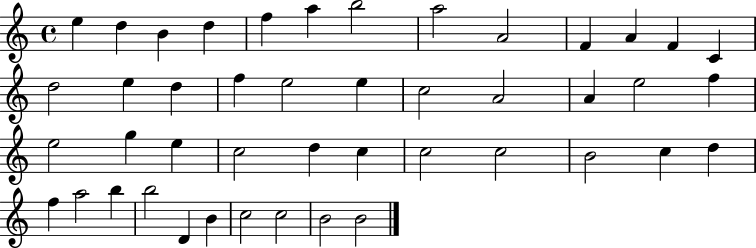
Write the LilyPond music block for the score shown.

{
  \clef treble
  \time 4/4
  \defaultTimeSignature
  \key c \major
  e''4 d''4 b'4 d''4 | f''4 a''4 b''2 | a''2 a'2 | f'4 a'4 f'4 c'4 | \break d''2 e''4 d''4 | f''4 e''2 e''4 | c''2 a'2 | a'4 e''2 f''4 | \break e''2 g''4 e''4 | c''2 d''4 c''4 | c''2 c''2 | b'2 c''4 d''4 | \break f''4 a''2 b''4 | b''2 d'4 b'4 | c''2 c''2 | b'2 b'2 | \break \bar "|."
}